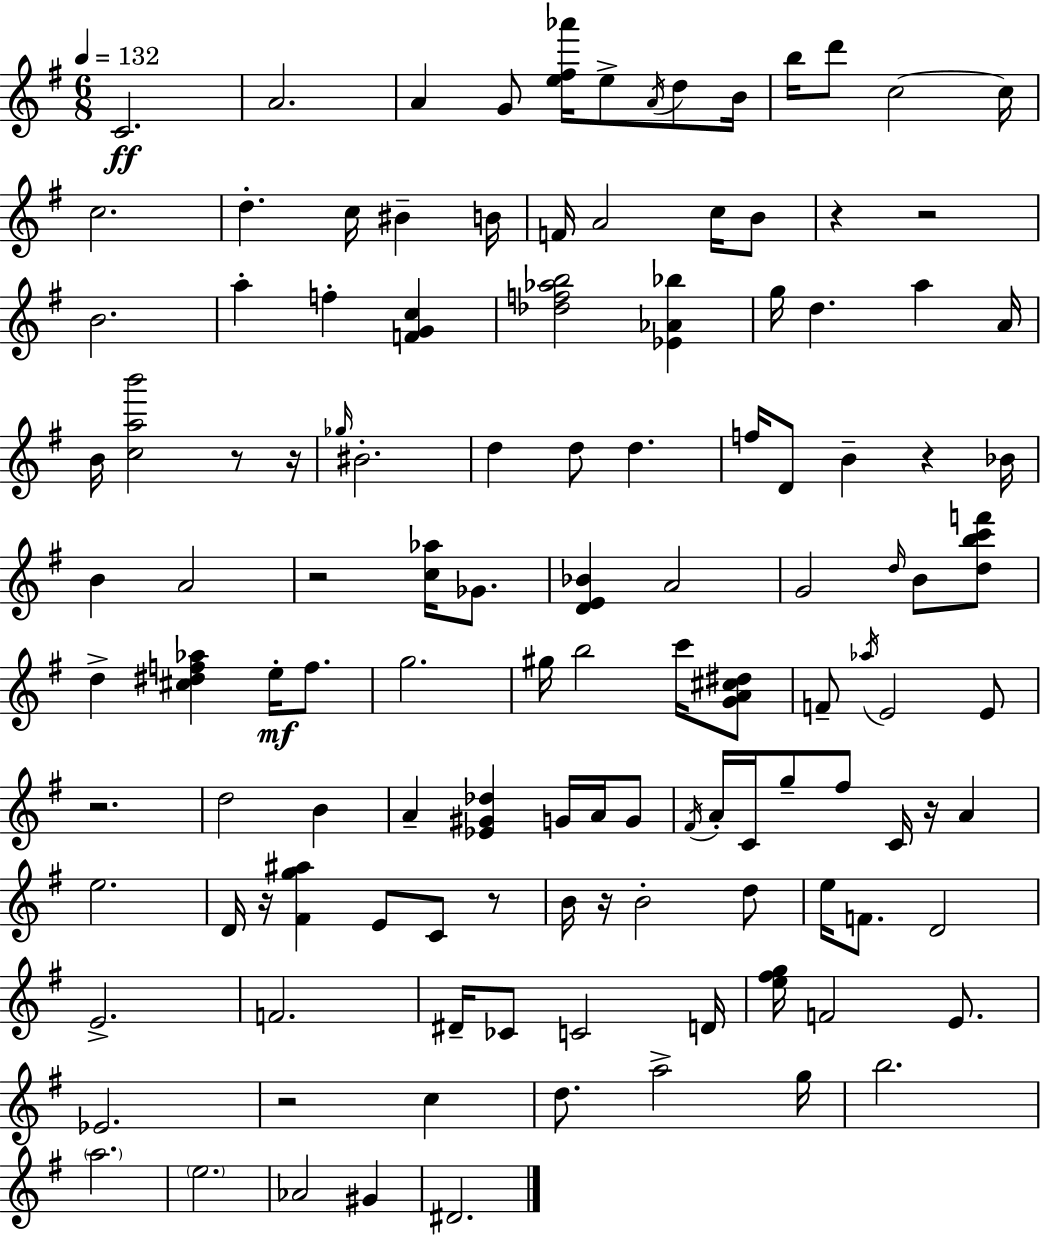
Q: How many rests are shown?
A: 12